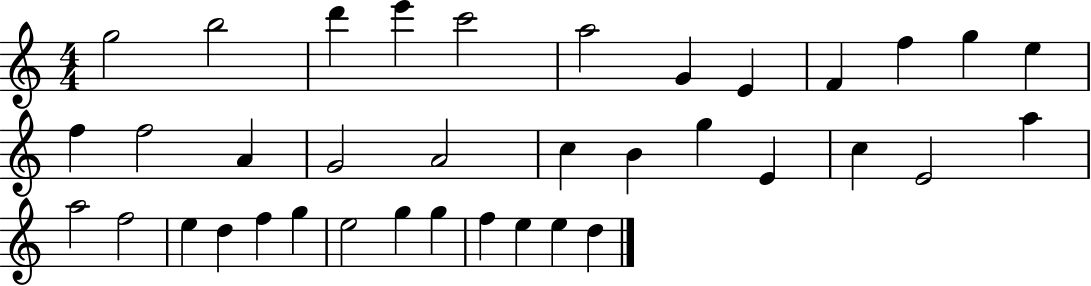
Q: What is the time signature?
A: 4/4